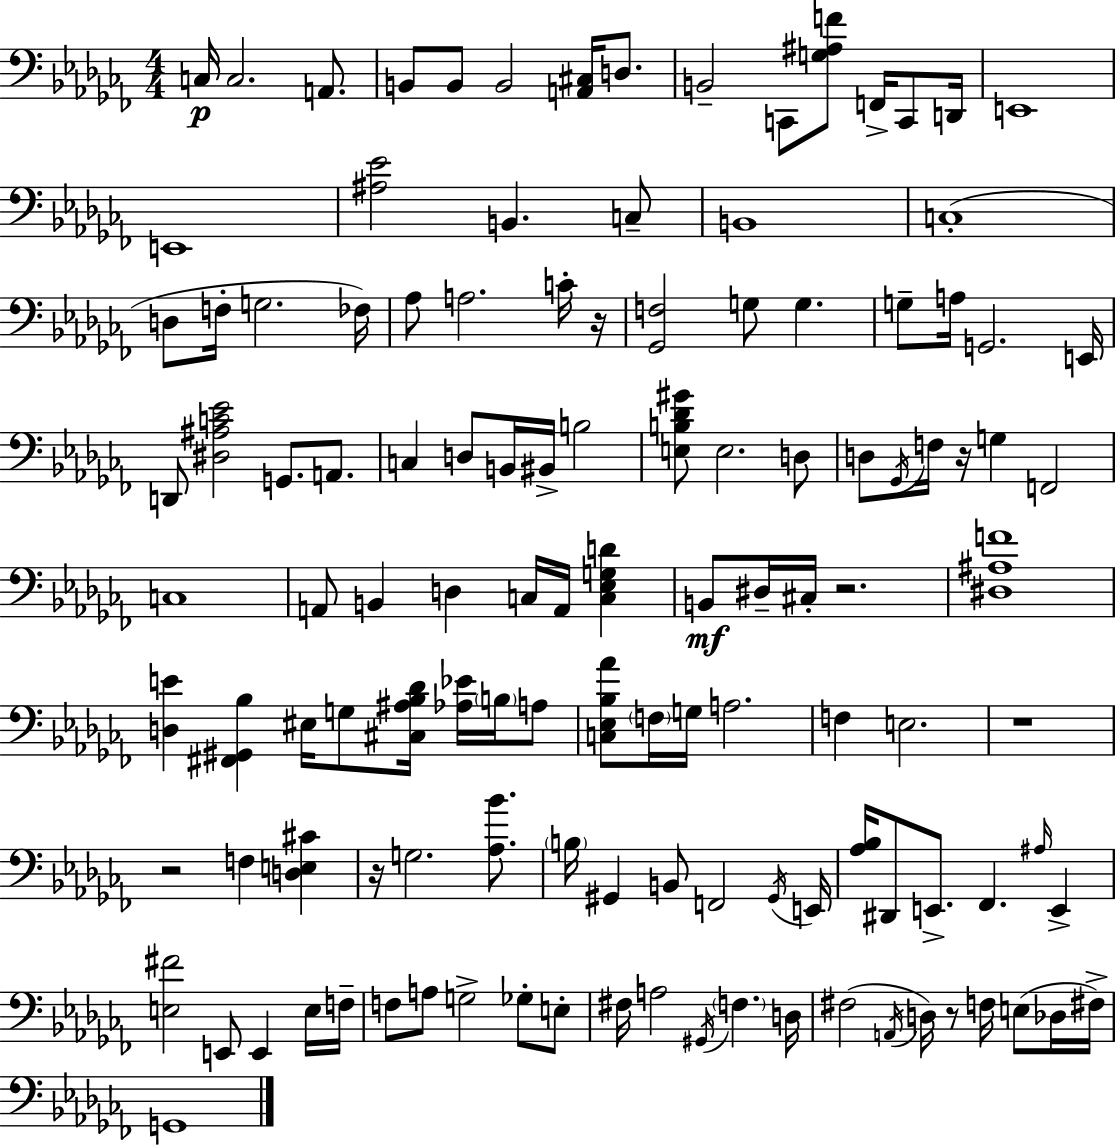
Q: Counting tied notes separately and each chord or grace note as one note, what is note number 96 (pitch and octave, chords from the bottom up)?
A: E2